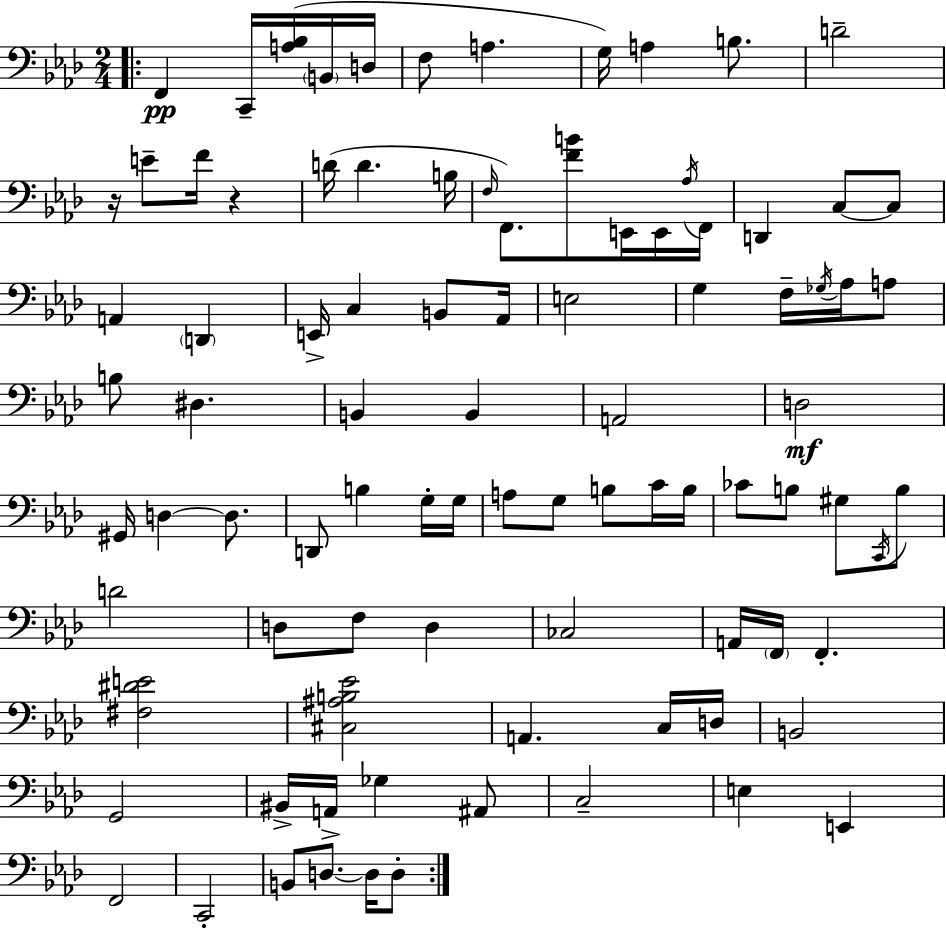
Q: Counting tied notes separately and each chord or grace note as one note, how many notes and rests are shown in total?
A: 91